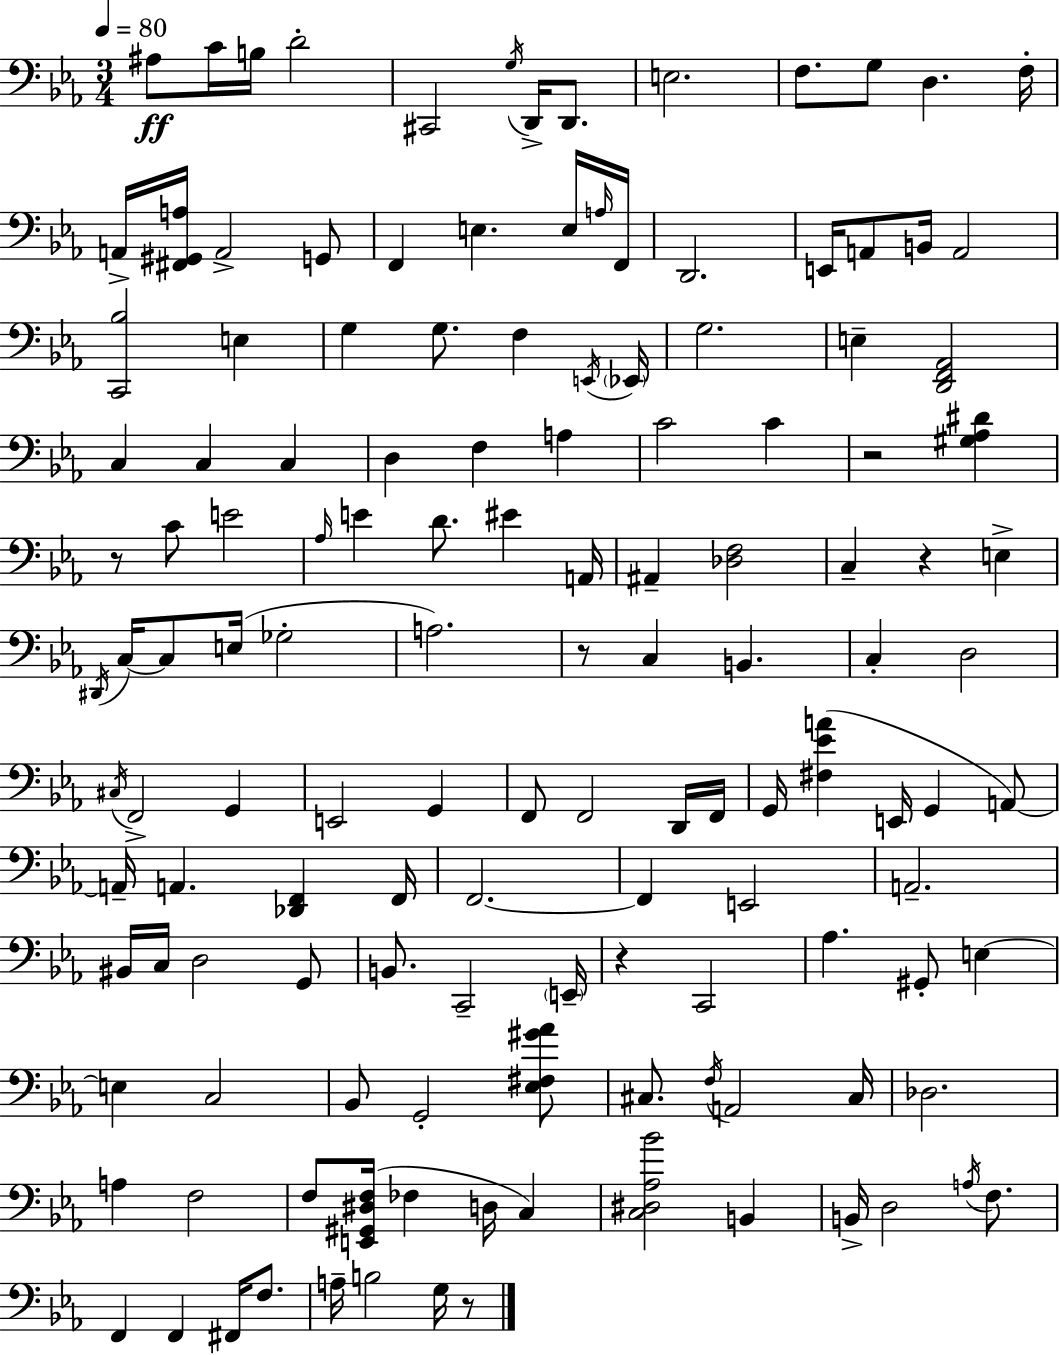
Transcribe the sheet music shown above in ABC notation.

X:1
T:
M:3/4
L:1/8
Q:1/4=80
K:Cm clef=bass
!ff!^A, C/2 =B,/2 .D4 | ^C,,4 {/G,/2} !accent!D,,/2 D,,3/2 | =E,6 | F,3/2 G, D,3 .F,/2 |
!accent!=A,,/2 [^F,,^G,,=A,]/2 !accent!=A,,4 =G,, | F,,2 =E,3 =E,/2 {=A,/2} F,,/2 | D,,6 | =E,,/2 =A,, =B,,/2 =A,,4 |
[C,,B,]4 =E,2 | G,2 G,3/2 F,2 {/=E,,/2} _E,,/2 | G,6 | !tenuto!=E,2 [D,,F,,A,,]4 |
C,2 C,2 C,2 | D,2 F,2 =A,2 | C4 C2 | z4 [^G,A,^D]2 |
z C =E4 | {A,/2} =E2 D3/2 ^E2 =A,,/2 | !tenuto!^A,,2 [_D,F,]4 | !tenuto!C,2 z2 !accent!=E,2 |
{/^D,,/2} C,/2- C, (=E,/2 ._G,4 | =A,6) | z C,2 =B,,3 | .C,2 D,4 |
{/^C,/2} !accent!F,,4 G,,2 | =E,,4 G,,2 | F,, F,,4 D,,/2 F,,/2 | G,,/2 ([^F,E=A]2 =E,,/2 G,,2 =A,,-) |
!tenuto!=A,,/2 =A,,3 [_D,,F,,]2 F,,/2 | F,,6- | F,,2 =E,,4 | !tenuto!=A,,6 |
^B,,/2 C,/2 D,4 G,, | =B,,3/2 !tenuto!C,,4 !tenuto!=E,,/2 | z2 C,,4 | A,3 .^G,, =E,2- |
=E,2 C,4 | B,, .G,,4 [E,^F,^GA] | ^C,3/2 {/F,/2} =A,,4 ^C,/2 | _D,6 |
=A,2 F,4 | F, ([=E,,^G,,^D,F,]/2 _F,2 =D,/2 C,2) | [C,^D,A,B]4 =B,,2 | !accent!=B,,/2 D,4 {/=A,/2} F,3/2 |
F,,2 F,,2 ^F,,/2 =F,3/2 | !tenuto!=A,/2 =B,4 G,/2 z |]